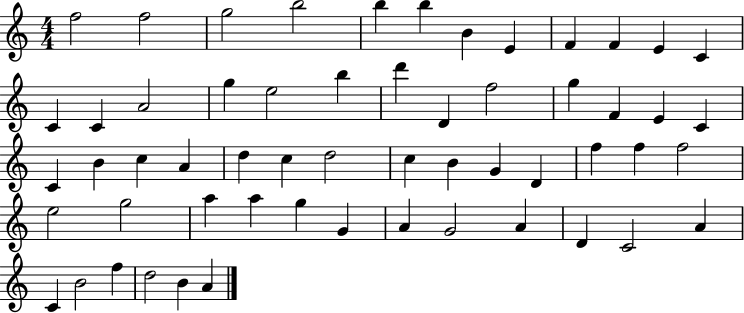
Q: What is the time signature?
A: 4/4